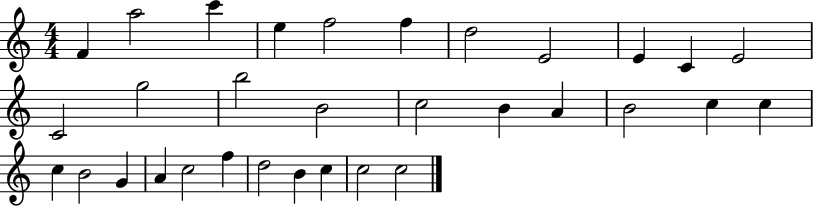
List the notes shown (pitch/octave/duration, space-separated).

F4/q A5/h C6/q E5/q F5/h F5/q D5/h E4/h E4/q C4/q E4/h C4/h G5/h B5/h B4/h C5/h B4/q A4/q B4/h C5/q C5/q C5/q B4/h G4/q A4/q C5/h F5/q D5/h B4/q C5/q C5/h C5/h